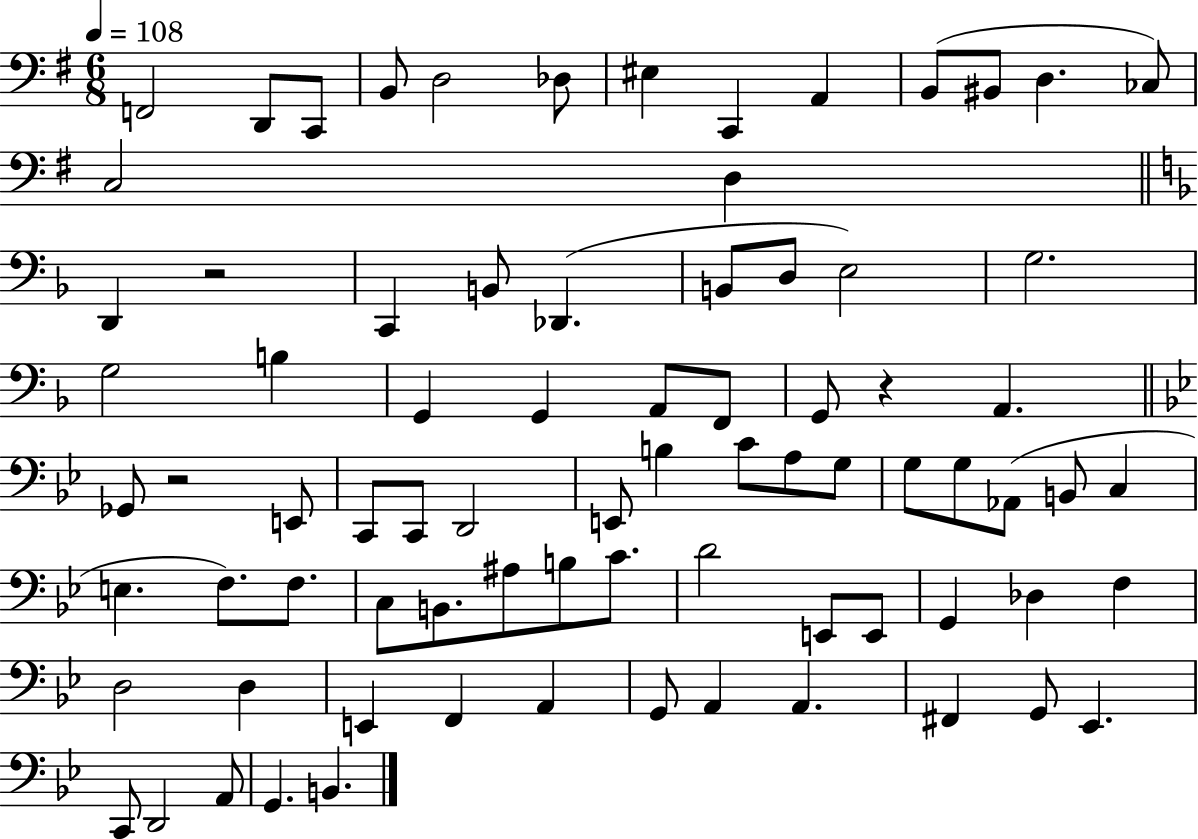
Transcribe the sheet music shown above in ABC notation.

X:1
T:
M:6/8
L:1/8
Q:1/4=108
K:G clef=bass
=F,,4 D,, C,, | B,, D,4 _D, | ^E,2 C,,2 A,,2 | (B,, ^B,, D,3 _C,) |
C,4 D,2 ||
K:F clef=bass
D,,2 z4 | C,,2 =B,, (_D,,3 | =B,, D, E,4) | G,6 |
G,4 =B,2 | G,,2 G,,2 A,, F,, | G,, z2 A,,3 ||
K:Bb clef=bass
_G,, z4 =E,, | C,, C,, D,,4 | =E,, =B,2 C A, G, | G, G, (_A,, =B,, C,2 |
=E,3 F,3/2) F,3/2 | C, =B,,3/2 ^A, =B, C3/2 | D4 =E,, =E,, | G,,2 _D,2 F,2 |
D,4 D,2 | =E,,2 F,,2 A,,2 | G,, A,,2 A,,3 | ^F,,2 G,, E,,3 |
C,, D,,4 A,, | G,,3 =B,,3 |]